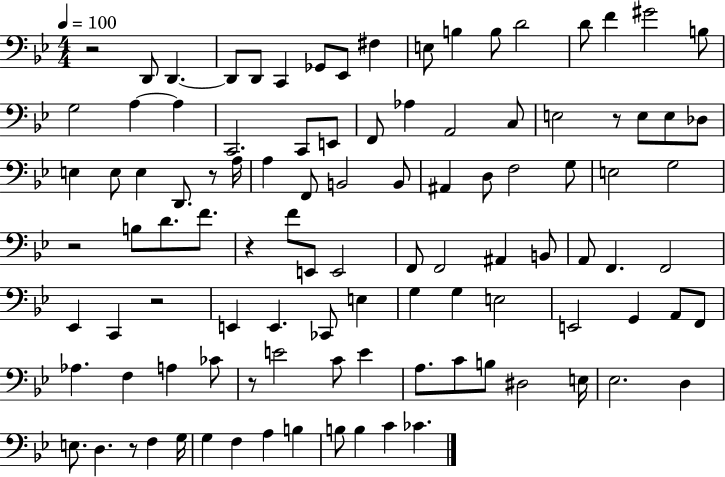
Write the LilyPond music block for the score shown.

{
  \clef bass
  \numericTimeSignature
  \time 4/4
  \key bes \major
  \tempo 4 = 100
  r2 d,8 d,4.~ | d,8 d,8 c,4 ges,8 ees,8 fis4 | e8 b4 b8 d'2 | d'8 f'4 gis'2 b8 | \break g2 a4~ a4 | c,2. c,8 e,8 | f,8 aes4 a,2 c8 | e2 r8 e8 e8 des8 | \break e4 e8 e4 d,8. r8 a16 | a4 f,8 b,2 b,8 | ais,4 d8 f2 g8 | e2 g2 | \break r2 b8 d'8. f'8. | r4 f'8 e,8 e,2 | f,8 f,2 ais,4 b,8 | a,8 f,4. f,2 | \break ees,4 c,4 r2 | e,4 e,4. ces,8 e4 | g4 g4 e2 | e,2 g,4 a,8 f,8 | \break aes4. f4 a4 ces'8 | r8 e'2 c'8 e'4 | a8. c'8 b8 dis2 e16 | ees2. d4 | \break e8. d4. r8 f4 g16 | g4 f4 a4 b4 | b8 b4 c'4 ces'4. | \bar "|."
}